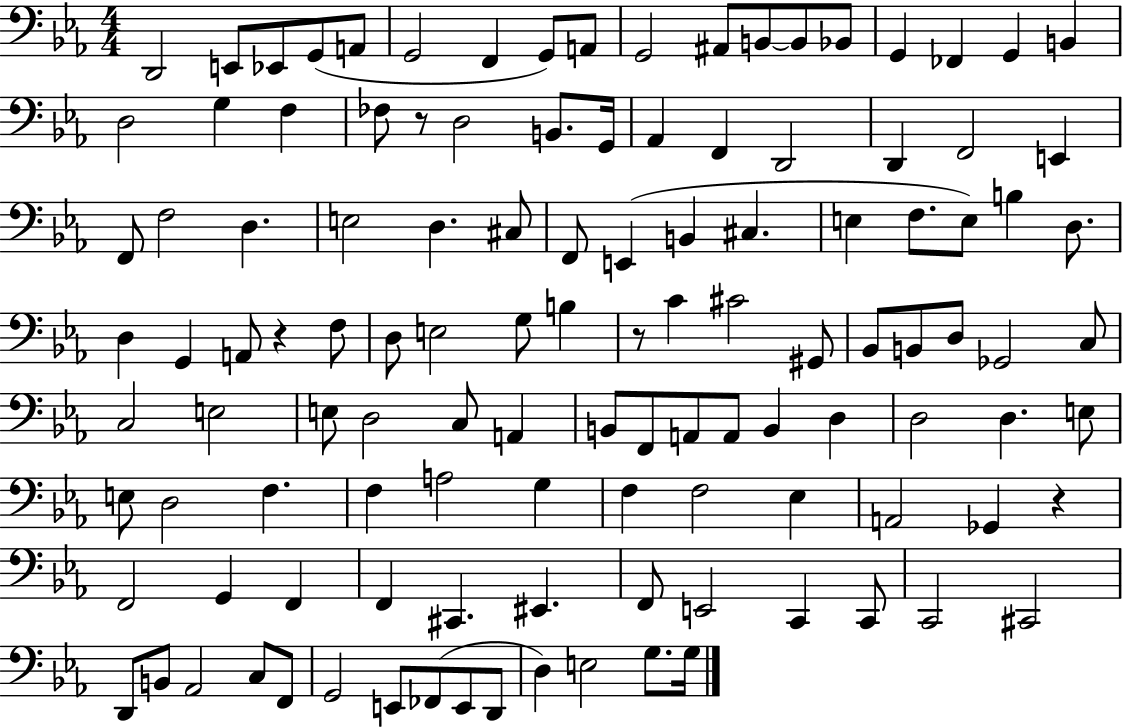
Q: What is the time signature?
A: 4/4